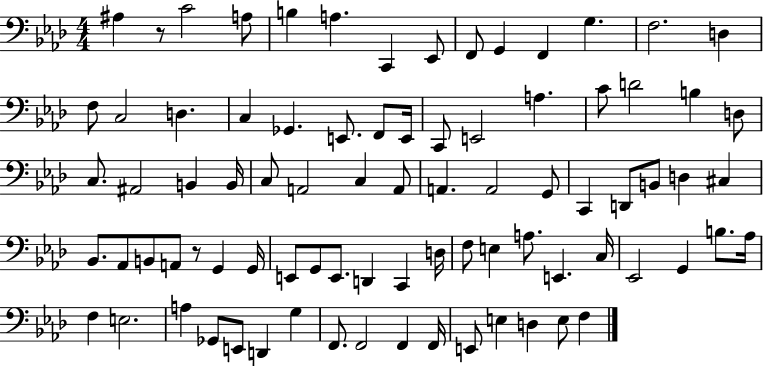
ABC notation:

X:1
T:
M:4/4
L:1/8
K:Ab clef=bass
^A,2 z C4 =A, | =B,2 =A,3 C,,2 E,, | F,, G,,2 F,,2 G,3 | F,6 =D,2 |
F, C,4 =D,3 | C,2 _G,,3 =E,,3/2 F,, =E,,/2 | C,, =E,,4 =A,3 | C =D4 =B,2 =D, |
C,3/2 ^A,,4 =B,,2 =B,,/2 | C, =A,,4 C,2 =A,, | =A,,3 =A,,4 G,, | C,,2 =D,, =B,, =D,2 ^C,2 |
B,,3/2 A,, =B,, =A,, z G,,2 G,,/2 | =E,, G,, =E,,3/2 =D,,2 C,,2 =D,/2 | F, =E,2 =A,3/2 =E,,3 C,/2 | E,,4 G,,2 =B,3/2 A,/2 |
F,2 =E,6 | =A,2 _G,, =E,, =D,,2 =G,2 | F,,3/2 F,,4 F,,2 F,,/2 | =E,, =E,2 =D,2 =E, F,2 |]